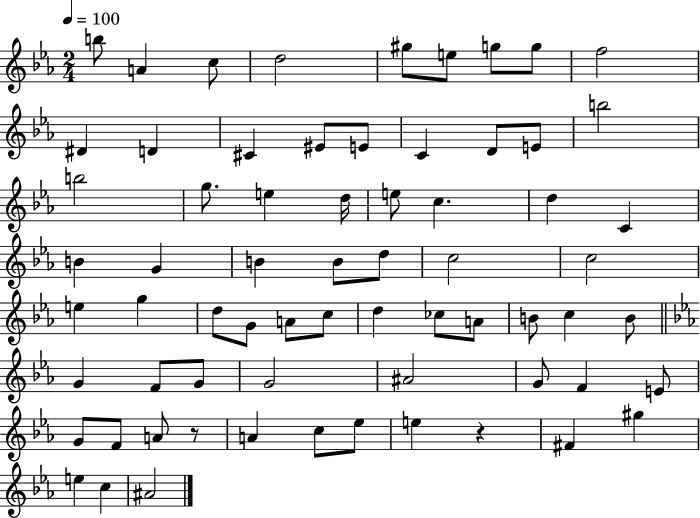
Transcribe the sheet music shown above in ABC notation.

X:1
T:
M:2/4
L:1/8
Q:1/4=100
K:Eb
=b =A2 c | d4 | ^g =e =g =g | f4 |
^D2 =D2 | ^C2 ^E =E | C2 D =E | =b4 |
=b4 | g3/2 =e2 d/2 | =e c3 | d2 C2 |
=B2 G2 | =B2 =B d | c4 | c4 |
=e2 g2 | d G =A c | d2 _c =A | =B c2 =B ||
K:Eb
G2 F G | G4 | ^A4 | G F2 =E |
G F =A z | =A2 c e | =e2 z2 | ^F2 ^g2 |
=e2 c2 | ^A4 |]